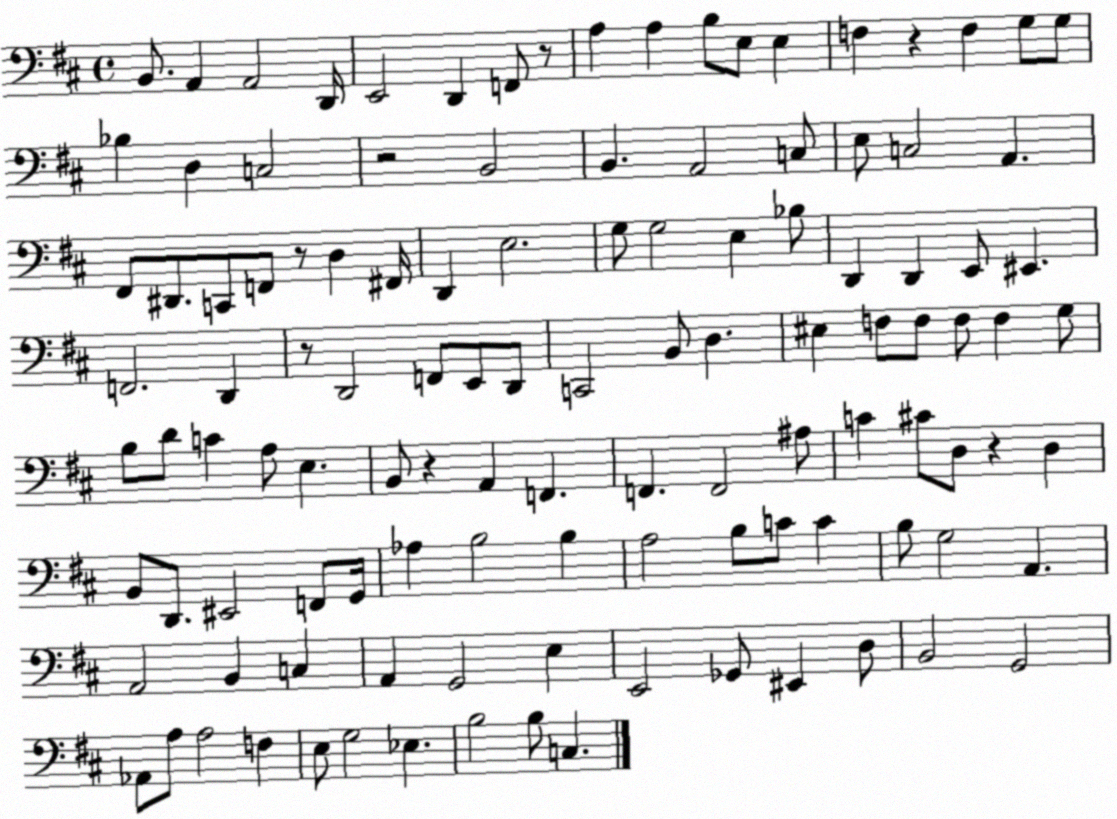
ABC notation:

X:1
T:
M:C
L:1/8
K:D clef=bass
B,,3/2 A,,2 A,,4 D,,/2 | E,,4 D,,2 =F,, z | A,2 A,2 B, E, E,2 | =F,2 z2 =F,2 G, G, |
_B,2 D,2 =C,4 | z4 B,,4 | B,,3 A,,4 =C, | E, =C,4 A,,3 |
F,, ^D,,3/2 =C,, =F,, z =D,2 ^F,,/2 | D,,2 E,6 | G, G,4 E,2 _B, | D,,2 D,,2 E,, ^E,,3 |
=F,,6 D,,2 | z D,,4 =F,, E,, D,, | =C,,4 B,, D,3 | ^E,2 =F, =F, =F, =F,2 G, |
B, D =C2 A, E,3 | B,, z2 A,,2 =F,,3 | =F,,3 =F,,4 ^A, | =C2 ^C D, z2 D,2 |
B,, D,,3/2 ^E,,4 =F,, G,,/2 | _A,2 B,4 B,2 | A,4 B, =C =C2 | B, G,4 A,,3 |
A,,4 B,,2 =C,2 | A,,2 G,,4 E,2 | E,,4 _G,, ^E,,2 D, | B,,4 G,,4 |
_A,, =A, =A,4 =F,2 | E, G,4 _E,3 | B,4 B, =C,3 |]